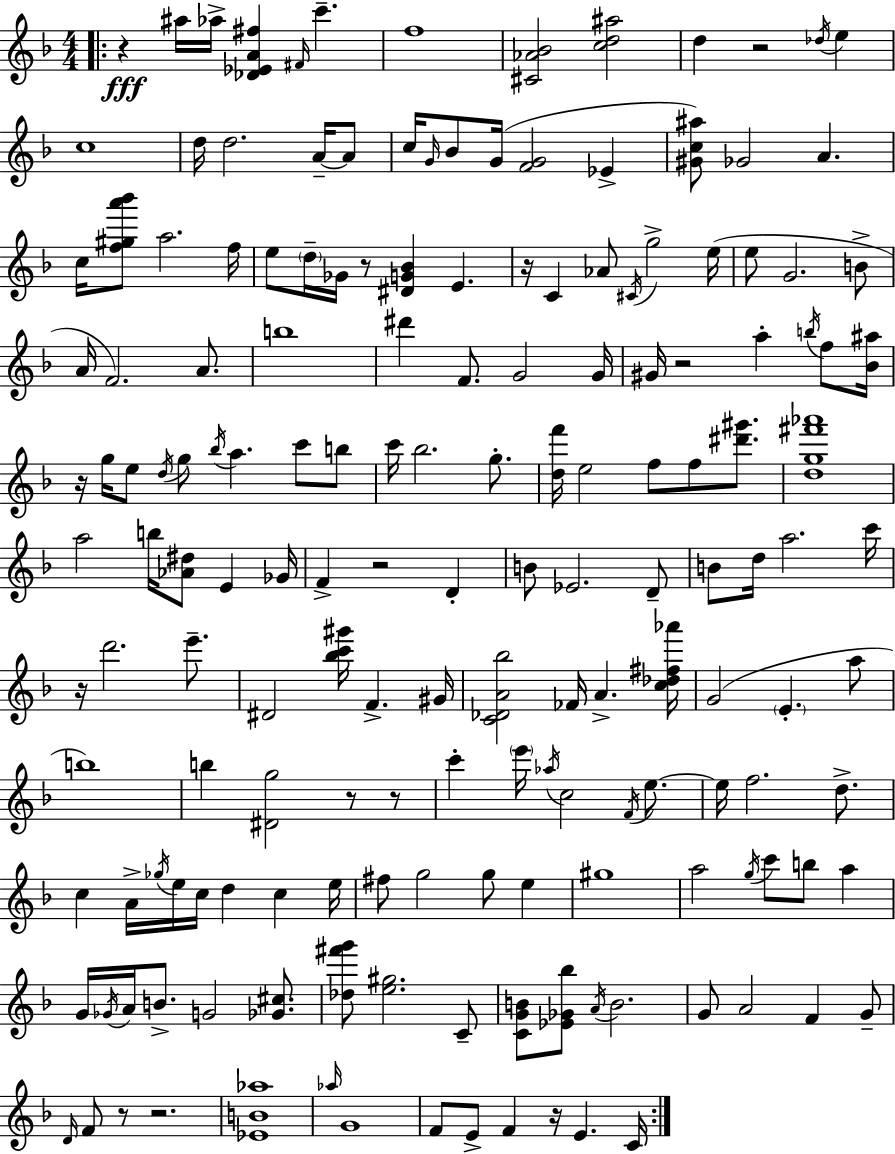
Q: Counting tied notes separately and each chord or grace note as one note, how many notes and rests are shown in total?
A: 169